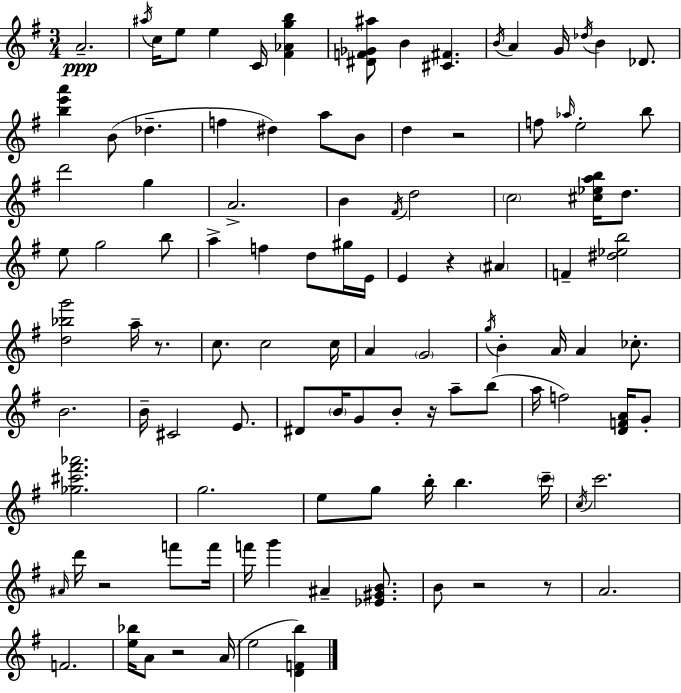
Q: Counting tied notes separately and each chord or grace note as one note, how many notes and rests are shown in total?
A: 108